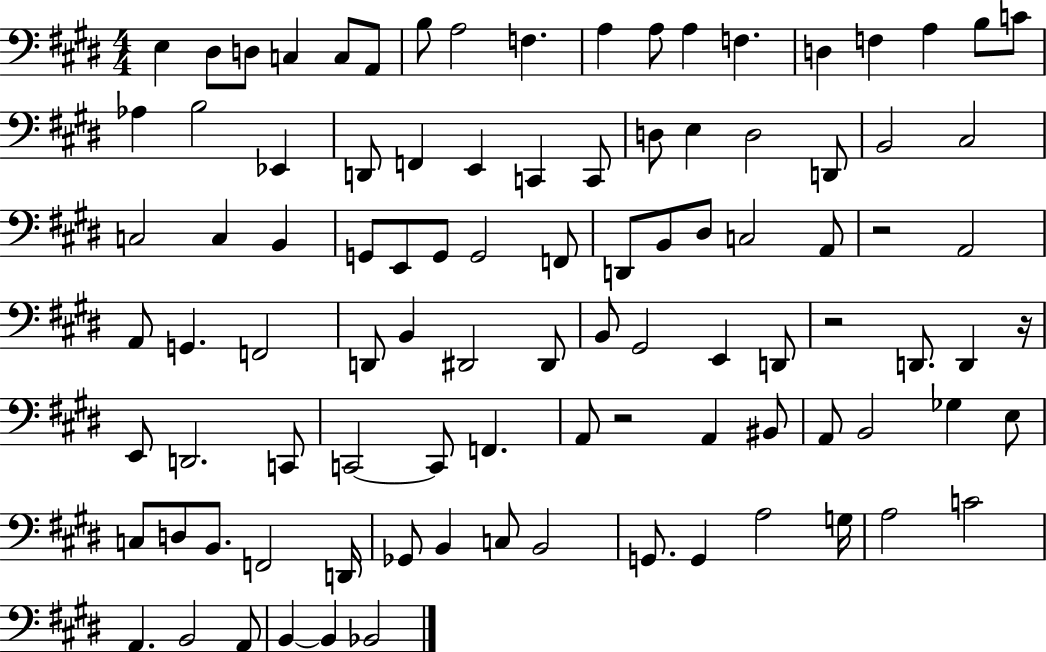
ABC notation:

X:1
T:
M:4/4
L:1/8
K:E clef=bass
E,2 D, =D, =C,2 =C, A,, | B, A,4 =F,3 | A,2 A, A,2 =F,3 | =D,2 =F,2 A,2 B, =C |
_A,2 B,4 _E,,2 | =D,, =F,,2 E,,2 =C,,2 =C,, | =D, E,2 =D,4 =D,, | B,,4 C,4 |
=C,4 =C,2 B,,2 | =G,, E,, =G,, =G,,4 =F,, | =D,, B,, ^D, =C,4 A,, | z4 A,,4 |
A,, =G,,3 =F,,4 | =D,, B,,2 ^D,,4 ^D,, | B,, G,,4 E,,2 =D,, | z4 =D,,3/2 =D,,2 z/2 |
E,, =D,,6 =C,, | =C,,4- =C,, =F,,3 | A,, z4 A,,2 ^B,, | A,, B,,4 _G,2 E, |
=C, =D, B,,3/2 =F,,4 =D,,/2 | _G,, B,,2 =C, B,,4 | =G,,3/2 =G,,2 A,4 =G,/2 | A,4 =C4 |
A,,3 B,,4 A,, | B,,2- B,,2 _B,,4 |]